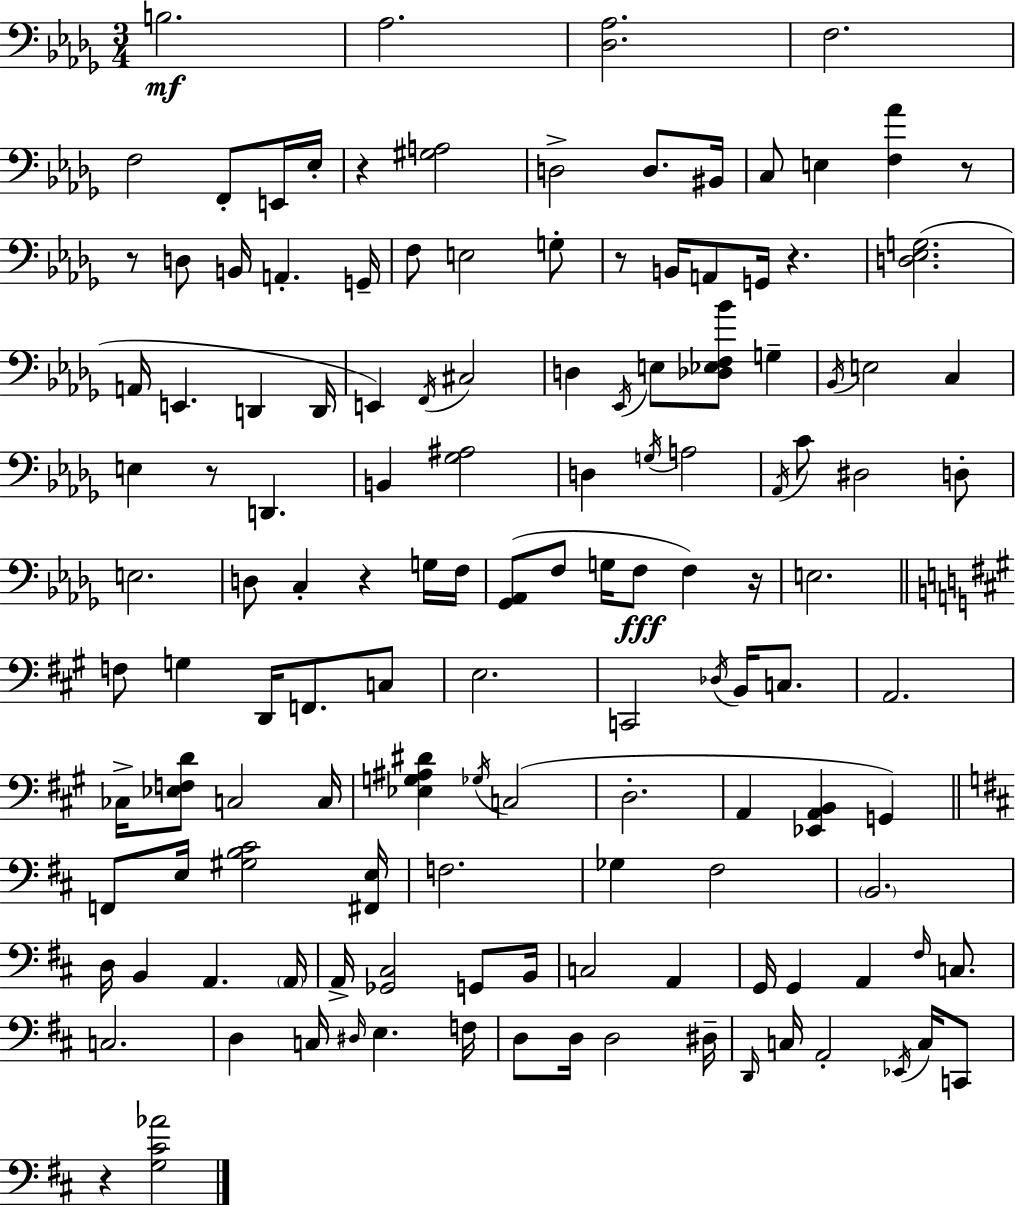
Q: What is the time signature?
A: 3/4